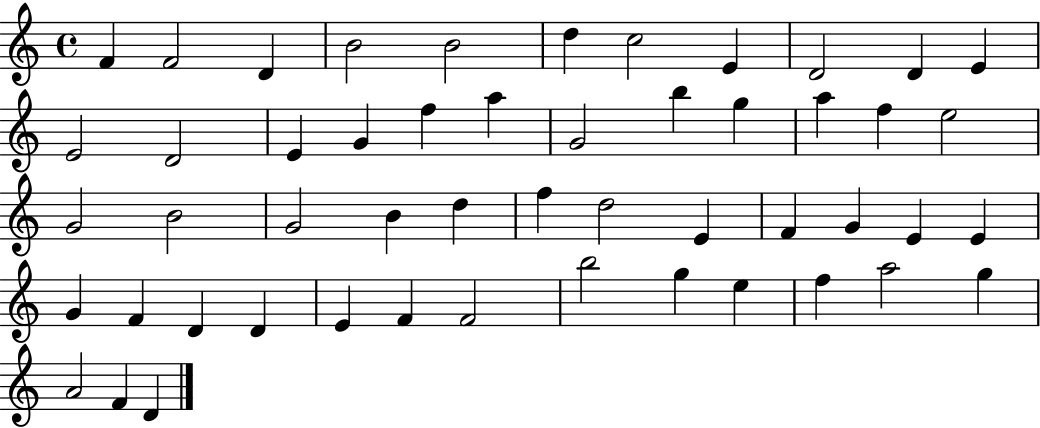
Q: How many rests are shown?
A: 0